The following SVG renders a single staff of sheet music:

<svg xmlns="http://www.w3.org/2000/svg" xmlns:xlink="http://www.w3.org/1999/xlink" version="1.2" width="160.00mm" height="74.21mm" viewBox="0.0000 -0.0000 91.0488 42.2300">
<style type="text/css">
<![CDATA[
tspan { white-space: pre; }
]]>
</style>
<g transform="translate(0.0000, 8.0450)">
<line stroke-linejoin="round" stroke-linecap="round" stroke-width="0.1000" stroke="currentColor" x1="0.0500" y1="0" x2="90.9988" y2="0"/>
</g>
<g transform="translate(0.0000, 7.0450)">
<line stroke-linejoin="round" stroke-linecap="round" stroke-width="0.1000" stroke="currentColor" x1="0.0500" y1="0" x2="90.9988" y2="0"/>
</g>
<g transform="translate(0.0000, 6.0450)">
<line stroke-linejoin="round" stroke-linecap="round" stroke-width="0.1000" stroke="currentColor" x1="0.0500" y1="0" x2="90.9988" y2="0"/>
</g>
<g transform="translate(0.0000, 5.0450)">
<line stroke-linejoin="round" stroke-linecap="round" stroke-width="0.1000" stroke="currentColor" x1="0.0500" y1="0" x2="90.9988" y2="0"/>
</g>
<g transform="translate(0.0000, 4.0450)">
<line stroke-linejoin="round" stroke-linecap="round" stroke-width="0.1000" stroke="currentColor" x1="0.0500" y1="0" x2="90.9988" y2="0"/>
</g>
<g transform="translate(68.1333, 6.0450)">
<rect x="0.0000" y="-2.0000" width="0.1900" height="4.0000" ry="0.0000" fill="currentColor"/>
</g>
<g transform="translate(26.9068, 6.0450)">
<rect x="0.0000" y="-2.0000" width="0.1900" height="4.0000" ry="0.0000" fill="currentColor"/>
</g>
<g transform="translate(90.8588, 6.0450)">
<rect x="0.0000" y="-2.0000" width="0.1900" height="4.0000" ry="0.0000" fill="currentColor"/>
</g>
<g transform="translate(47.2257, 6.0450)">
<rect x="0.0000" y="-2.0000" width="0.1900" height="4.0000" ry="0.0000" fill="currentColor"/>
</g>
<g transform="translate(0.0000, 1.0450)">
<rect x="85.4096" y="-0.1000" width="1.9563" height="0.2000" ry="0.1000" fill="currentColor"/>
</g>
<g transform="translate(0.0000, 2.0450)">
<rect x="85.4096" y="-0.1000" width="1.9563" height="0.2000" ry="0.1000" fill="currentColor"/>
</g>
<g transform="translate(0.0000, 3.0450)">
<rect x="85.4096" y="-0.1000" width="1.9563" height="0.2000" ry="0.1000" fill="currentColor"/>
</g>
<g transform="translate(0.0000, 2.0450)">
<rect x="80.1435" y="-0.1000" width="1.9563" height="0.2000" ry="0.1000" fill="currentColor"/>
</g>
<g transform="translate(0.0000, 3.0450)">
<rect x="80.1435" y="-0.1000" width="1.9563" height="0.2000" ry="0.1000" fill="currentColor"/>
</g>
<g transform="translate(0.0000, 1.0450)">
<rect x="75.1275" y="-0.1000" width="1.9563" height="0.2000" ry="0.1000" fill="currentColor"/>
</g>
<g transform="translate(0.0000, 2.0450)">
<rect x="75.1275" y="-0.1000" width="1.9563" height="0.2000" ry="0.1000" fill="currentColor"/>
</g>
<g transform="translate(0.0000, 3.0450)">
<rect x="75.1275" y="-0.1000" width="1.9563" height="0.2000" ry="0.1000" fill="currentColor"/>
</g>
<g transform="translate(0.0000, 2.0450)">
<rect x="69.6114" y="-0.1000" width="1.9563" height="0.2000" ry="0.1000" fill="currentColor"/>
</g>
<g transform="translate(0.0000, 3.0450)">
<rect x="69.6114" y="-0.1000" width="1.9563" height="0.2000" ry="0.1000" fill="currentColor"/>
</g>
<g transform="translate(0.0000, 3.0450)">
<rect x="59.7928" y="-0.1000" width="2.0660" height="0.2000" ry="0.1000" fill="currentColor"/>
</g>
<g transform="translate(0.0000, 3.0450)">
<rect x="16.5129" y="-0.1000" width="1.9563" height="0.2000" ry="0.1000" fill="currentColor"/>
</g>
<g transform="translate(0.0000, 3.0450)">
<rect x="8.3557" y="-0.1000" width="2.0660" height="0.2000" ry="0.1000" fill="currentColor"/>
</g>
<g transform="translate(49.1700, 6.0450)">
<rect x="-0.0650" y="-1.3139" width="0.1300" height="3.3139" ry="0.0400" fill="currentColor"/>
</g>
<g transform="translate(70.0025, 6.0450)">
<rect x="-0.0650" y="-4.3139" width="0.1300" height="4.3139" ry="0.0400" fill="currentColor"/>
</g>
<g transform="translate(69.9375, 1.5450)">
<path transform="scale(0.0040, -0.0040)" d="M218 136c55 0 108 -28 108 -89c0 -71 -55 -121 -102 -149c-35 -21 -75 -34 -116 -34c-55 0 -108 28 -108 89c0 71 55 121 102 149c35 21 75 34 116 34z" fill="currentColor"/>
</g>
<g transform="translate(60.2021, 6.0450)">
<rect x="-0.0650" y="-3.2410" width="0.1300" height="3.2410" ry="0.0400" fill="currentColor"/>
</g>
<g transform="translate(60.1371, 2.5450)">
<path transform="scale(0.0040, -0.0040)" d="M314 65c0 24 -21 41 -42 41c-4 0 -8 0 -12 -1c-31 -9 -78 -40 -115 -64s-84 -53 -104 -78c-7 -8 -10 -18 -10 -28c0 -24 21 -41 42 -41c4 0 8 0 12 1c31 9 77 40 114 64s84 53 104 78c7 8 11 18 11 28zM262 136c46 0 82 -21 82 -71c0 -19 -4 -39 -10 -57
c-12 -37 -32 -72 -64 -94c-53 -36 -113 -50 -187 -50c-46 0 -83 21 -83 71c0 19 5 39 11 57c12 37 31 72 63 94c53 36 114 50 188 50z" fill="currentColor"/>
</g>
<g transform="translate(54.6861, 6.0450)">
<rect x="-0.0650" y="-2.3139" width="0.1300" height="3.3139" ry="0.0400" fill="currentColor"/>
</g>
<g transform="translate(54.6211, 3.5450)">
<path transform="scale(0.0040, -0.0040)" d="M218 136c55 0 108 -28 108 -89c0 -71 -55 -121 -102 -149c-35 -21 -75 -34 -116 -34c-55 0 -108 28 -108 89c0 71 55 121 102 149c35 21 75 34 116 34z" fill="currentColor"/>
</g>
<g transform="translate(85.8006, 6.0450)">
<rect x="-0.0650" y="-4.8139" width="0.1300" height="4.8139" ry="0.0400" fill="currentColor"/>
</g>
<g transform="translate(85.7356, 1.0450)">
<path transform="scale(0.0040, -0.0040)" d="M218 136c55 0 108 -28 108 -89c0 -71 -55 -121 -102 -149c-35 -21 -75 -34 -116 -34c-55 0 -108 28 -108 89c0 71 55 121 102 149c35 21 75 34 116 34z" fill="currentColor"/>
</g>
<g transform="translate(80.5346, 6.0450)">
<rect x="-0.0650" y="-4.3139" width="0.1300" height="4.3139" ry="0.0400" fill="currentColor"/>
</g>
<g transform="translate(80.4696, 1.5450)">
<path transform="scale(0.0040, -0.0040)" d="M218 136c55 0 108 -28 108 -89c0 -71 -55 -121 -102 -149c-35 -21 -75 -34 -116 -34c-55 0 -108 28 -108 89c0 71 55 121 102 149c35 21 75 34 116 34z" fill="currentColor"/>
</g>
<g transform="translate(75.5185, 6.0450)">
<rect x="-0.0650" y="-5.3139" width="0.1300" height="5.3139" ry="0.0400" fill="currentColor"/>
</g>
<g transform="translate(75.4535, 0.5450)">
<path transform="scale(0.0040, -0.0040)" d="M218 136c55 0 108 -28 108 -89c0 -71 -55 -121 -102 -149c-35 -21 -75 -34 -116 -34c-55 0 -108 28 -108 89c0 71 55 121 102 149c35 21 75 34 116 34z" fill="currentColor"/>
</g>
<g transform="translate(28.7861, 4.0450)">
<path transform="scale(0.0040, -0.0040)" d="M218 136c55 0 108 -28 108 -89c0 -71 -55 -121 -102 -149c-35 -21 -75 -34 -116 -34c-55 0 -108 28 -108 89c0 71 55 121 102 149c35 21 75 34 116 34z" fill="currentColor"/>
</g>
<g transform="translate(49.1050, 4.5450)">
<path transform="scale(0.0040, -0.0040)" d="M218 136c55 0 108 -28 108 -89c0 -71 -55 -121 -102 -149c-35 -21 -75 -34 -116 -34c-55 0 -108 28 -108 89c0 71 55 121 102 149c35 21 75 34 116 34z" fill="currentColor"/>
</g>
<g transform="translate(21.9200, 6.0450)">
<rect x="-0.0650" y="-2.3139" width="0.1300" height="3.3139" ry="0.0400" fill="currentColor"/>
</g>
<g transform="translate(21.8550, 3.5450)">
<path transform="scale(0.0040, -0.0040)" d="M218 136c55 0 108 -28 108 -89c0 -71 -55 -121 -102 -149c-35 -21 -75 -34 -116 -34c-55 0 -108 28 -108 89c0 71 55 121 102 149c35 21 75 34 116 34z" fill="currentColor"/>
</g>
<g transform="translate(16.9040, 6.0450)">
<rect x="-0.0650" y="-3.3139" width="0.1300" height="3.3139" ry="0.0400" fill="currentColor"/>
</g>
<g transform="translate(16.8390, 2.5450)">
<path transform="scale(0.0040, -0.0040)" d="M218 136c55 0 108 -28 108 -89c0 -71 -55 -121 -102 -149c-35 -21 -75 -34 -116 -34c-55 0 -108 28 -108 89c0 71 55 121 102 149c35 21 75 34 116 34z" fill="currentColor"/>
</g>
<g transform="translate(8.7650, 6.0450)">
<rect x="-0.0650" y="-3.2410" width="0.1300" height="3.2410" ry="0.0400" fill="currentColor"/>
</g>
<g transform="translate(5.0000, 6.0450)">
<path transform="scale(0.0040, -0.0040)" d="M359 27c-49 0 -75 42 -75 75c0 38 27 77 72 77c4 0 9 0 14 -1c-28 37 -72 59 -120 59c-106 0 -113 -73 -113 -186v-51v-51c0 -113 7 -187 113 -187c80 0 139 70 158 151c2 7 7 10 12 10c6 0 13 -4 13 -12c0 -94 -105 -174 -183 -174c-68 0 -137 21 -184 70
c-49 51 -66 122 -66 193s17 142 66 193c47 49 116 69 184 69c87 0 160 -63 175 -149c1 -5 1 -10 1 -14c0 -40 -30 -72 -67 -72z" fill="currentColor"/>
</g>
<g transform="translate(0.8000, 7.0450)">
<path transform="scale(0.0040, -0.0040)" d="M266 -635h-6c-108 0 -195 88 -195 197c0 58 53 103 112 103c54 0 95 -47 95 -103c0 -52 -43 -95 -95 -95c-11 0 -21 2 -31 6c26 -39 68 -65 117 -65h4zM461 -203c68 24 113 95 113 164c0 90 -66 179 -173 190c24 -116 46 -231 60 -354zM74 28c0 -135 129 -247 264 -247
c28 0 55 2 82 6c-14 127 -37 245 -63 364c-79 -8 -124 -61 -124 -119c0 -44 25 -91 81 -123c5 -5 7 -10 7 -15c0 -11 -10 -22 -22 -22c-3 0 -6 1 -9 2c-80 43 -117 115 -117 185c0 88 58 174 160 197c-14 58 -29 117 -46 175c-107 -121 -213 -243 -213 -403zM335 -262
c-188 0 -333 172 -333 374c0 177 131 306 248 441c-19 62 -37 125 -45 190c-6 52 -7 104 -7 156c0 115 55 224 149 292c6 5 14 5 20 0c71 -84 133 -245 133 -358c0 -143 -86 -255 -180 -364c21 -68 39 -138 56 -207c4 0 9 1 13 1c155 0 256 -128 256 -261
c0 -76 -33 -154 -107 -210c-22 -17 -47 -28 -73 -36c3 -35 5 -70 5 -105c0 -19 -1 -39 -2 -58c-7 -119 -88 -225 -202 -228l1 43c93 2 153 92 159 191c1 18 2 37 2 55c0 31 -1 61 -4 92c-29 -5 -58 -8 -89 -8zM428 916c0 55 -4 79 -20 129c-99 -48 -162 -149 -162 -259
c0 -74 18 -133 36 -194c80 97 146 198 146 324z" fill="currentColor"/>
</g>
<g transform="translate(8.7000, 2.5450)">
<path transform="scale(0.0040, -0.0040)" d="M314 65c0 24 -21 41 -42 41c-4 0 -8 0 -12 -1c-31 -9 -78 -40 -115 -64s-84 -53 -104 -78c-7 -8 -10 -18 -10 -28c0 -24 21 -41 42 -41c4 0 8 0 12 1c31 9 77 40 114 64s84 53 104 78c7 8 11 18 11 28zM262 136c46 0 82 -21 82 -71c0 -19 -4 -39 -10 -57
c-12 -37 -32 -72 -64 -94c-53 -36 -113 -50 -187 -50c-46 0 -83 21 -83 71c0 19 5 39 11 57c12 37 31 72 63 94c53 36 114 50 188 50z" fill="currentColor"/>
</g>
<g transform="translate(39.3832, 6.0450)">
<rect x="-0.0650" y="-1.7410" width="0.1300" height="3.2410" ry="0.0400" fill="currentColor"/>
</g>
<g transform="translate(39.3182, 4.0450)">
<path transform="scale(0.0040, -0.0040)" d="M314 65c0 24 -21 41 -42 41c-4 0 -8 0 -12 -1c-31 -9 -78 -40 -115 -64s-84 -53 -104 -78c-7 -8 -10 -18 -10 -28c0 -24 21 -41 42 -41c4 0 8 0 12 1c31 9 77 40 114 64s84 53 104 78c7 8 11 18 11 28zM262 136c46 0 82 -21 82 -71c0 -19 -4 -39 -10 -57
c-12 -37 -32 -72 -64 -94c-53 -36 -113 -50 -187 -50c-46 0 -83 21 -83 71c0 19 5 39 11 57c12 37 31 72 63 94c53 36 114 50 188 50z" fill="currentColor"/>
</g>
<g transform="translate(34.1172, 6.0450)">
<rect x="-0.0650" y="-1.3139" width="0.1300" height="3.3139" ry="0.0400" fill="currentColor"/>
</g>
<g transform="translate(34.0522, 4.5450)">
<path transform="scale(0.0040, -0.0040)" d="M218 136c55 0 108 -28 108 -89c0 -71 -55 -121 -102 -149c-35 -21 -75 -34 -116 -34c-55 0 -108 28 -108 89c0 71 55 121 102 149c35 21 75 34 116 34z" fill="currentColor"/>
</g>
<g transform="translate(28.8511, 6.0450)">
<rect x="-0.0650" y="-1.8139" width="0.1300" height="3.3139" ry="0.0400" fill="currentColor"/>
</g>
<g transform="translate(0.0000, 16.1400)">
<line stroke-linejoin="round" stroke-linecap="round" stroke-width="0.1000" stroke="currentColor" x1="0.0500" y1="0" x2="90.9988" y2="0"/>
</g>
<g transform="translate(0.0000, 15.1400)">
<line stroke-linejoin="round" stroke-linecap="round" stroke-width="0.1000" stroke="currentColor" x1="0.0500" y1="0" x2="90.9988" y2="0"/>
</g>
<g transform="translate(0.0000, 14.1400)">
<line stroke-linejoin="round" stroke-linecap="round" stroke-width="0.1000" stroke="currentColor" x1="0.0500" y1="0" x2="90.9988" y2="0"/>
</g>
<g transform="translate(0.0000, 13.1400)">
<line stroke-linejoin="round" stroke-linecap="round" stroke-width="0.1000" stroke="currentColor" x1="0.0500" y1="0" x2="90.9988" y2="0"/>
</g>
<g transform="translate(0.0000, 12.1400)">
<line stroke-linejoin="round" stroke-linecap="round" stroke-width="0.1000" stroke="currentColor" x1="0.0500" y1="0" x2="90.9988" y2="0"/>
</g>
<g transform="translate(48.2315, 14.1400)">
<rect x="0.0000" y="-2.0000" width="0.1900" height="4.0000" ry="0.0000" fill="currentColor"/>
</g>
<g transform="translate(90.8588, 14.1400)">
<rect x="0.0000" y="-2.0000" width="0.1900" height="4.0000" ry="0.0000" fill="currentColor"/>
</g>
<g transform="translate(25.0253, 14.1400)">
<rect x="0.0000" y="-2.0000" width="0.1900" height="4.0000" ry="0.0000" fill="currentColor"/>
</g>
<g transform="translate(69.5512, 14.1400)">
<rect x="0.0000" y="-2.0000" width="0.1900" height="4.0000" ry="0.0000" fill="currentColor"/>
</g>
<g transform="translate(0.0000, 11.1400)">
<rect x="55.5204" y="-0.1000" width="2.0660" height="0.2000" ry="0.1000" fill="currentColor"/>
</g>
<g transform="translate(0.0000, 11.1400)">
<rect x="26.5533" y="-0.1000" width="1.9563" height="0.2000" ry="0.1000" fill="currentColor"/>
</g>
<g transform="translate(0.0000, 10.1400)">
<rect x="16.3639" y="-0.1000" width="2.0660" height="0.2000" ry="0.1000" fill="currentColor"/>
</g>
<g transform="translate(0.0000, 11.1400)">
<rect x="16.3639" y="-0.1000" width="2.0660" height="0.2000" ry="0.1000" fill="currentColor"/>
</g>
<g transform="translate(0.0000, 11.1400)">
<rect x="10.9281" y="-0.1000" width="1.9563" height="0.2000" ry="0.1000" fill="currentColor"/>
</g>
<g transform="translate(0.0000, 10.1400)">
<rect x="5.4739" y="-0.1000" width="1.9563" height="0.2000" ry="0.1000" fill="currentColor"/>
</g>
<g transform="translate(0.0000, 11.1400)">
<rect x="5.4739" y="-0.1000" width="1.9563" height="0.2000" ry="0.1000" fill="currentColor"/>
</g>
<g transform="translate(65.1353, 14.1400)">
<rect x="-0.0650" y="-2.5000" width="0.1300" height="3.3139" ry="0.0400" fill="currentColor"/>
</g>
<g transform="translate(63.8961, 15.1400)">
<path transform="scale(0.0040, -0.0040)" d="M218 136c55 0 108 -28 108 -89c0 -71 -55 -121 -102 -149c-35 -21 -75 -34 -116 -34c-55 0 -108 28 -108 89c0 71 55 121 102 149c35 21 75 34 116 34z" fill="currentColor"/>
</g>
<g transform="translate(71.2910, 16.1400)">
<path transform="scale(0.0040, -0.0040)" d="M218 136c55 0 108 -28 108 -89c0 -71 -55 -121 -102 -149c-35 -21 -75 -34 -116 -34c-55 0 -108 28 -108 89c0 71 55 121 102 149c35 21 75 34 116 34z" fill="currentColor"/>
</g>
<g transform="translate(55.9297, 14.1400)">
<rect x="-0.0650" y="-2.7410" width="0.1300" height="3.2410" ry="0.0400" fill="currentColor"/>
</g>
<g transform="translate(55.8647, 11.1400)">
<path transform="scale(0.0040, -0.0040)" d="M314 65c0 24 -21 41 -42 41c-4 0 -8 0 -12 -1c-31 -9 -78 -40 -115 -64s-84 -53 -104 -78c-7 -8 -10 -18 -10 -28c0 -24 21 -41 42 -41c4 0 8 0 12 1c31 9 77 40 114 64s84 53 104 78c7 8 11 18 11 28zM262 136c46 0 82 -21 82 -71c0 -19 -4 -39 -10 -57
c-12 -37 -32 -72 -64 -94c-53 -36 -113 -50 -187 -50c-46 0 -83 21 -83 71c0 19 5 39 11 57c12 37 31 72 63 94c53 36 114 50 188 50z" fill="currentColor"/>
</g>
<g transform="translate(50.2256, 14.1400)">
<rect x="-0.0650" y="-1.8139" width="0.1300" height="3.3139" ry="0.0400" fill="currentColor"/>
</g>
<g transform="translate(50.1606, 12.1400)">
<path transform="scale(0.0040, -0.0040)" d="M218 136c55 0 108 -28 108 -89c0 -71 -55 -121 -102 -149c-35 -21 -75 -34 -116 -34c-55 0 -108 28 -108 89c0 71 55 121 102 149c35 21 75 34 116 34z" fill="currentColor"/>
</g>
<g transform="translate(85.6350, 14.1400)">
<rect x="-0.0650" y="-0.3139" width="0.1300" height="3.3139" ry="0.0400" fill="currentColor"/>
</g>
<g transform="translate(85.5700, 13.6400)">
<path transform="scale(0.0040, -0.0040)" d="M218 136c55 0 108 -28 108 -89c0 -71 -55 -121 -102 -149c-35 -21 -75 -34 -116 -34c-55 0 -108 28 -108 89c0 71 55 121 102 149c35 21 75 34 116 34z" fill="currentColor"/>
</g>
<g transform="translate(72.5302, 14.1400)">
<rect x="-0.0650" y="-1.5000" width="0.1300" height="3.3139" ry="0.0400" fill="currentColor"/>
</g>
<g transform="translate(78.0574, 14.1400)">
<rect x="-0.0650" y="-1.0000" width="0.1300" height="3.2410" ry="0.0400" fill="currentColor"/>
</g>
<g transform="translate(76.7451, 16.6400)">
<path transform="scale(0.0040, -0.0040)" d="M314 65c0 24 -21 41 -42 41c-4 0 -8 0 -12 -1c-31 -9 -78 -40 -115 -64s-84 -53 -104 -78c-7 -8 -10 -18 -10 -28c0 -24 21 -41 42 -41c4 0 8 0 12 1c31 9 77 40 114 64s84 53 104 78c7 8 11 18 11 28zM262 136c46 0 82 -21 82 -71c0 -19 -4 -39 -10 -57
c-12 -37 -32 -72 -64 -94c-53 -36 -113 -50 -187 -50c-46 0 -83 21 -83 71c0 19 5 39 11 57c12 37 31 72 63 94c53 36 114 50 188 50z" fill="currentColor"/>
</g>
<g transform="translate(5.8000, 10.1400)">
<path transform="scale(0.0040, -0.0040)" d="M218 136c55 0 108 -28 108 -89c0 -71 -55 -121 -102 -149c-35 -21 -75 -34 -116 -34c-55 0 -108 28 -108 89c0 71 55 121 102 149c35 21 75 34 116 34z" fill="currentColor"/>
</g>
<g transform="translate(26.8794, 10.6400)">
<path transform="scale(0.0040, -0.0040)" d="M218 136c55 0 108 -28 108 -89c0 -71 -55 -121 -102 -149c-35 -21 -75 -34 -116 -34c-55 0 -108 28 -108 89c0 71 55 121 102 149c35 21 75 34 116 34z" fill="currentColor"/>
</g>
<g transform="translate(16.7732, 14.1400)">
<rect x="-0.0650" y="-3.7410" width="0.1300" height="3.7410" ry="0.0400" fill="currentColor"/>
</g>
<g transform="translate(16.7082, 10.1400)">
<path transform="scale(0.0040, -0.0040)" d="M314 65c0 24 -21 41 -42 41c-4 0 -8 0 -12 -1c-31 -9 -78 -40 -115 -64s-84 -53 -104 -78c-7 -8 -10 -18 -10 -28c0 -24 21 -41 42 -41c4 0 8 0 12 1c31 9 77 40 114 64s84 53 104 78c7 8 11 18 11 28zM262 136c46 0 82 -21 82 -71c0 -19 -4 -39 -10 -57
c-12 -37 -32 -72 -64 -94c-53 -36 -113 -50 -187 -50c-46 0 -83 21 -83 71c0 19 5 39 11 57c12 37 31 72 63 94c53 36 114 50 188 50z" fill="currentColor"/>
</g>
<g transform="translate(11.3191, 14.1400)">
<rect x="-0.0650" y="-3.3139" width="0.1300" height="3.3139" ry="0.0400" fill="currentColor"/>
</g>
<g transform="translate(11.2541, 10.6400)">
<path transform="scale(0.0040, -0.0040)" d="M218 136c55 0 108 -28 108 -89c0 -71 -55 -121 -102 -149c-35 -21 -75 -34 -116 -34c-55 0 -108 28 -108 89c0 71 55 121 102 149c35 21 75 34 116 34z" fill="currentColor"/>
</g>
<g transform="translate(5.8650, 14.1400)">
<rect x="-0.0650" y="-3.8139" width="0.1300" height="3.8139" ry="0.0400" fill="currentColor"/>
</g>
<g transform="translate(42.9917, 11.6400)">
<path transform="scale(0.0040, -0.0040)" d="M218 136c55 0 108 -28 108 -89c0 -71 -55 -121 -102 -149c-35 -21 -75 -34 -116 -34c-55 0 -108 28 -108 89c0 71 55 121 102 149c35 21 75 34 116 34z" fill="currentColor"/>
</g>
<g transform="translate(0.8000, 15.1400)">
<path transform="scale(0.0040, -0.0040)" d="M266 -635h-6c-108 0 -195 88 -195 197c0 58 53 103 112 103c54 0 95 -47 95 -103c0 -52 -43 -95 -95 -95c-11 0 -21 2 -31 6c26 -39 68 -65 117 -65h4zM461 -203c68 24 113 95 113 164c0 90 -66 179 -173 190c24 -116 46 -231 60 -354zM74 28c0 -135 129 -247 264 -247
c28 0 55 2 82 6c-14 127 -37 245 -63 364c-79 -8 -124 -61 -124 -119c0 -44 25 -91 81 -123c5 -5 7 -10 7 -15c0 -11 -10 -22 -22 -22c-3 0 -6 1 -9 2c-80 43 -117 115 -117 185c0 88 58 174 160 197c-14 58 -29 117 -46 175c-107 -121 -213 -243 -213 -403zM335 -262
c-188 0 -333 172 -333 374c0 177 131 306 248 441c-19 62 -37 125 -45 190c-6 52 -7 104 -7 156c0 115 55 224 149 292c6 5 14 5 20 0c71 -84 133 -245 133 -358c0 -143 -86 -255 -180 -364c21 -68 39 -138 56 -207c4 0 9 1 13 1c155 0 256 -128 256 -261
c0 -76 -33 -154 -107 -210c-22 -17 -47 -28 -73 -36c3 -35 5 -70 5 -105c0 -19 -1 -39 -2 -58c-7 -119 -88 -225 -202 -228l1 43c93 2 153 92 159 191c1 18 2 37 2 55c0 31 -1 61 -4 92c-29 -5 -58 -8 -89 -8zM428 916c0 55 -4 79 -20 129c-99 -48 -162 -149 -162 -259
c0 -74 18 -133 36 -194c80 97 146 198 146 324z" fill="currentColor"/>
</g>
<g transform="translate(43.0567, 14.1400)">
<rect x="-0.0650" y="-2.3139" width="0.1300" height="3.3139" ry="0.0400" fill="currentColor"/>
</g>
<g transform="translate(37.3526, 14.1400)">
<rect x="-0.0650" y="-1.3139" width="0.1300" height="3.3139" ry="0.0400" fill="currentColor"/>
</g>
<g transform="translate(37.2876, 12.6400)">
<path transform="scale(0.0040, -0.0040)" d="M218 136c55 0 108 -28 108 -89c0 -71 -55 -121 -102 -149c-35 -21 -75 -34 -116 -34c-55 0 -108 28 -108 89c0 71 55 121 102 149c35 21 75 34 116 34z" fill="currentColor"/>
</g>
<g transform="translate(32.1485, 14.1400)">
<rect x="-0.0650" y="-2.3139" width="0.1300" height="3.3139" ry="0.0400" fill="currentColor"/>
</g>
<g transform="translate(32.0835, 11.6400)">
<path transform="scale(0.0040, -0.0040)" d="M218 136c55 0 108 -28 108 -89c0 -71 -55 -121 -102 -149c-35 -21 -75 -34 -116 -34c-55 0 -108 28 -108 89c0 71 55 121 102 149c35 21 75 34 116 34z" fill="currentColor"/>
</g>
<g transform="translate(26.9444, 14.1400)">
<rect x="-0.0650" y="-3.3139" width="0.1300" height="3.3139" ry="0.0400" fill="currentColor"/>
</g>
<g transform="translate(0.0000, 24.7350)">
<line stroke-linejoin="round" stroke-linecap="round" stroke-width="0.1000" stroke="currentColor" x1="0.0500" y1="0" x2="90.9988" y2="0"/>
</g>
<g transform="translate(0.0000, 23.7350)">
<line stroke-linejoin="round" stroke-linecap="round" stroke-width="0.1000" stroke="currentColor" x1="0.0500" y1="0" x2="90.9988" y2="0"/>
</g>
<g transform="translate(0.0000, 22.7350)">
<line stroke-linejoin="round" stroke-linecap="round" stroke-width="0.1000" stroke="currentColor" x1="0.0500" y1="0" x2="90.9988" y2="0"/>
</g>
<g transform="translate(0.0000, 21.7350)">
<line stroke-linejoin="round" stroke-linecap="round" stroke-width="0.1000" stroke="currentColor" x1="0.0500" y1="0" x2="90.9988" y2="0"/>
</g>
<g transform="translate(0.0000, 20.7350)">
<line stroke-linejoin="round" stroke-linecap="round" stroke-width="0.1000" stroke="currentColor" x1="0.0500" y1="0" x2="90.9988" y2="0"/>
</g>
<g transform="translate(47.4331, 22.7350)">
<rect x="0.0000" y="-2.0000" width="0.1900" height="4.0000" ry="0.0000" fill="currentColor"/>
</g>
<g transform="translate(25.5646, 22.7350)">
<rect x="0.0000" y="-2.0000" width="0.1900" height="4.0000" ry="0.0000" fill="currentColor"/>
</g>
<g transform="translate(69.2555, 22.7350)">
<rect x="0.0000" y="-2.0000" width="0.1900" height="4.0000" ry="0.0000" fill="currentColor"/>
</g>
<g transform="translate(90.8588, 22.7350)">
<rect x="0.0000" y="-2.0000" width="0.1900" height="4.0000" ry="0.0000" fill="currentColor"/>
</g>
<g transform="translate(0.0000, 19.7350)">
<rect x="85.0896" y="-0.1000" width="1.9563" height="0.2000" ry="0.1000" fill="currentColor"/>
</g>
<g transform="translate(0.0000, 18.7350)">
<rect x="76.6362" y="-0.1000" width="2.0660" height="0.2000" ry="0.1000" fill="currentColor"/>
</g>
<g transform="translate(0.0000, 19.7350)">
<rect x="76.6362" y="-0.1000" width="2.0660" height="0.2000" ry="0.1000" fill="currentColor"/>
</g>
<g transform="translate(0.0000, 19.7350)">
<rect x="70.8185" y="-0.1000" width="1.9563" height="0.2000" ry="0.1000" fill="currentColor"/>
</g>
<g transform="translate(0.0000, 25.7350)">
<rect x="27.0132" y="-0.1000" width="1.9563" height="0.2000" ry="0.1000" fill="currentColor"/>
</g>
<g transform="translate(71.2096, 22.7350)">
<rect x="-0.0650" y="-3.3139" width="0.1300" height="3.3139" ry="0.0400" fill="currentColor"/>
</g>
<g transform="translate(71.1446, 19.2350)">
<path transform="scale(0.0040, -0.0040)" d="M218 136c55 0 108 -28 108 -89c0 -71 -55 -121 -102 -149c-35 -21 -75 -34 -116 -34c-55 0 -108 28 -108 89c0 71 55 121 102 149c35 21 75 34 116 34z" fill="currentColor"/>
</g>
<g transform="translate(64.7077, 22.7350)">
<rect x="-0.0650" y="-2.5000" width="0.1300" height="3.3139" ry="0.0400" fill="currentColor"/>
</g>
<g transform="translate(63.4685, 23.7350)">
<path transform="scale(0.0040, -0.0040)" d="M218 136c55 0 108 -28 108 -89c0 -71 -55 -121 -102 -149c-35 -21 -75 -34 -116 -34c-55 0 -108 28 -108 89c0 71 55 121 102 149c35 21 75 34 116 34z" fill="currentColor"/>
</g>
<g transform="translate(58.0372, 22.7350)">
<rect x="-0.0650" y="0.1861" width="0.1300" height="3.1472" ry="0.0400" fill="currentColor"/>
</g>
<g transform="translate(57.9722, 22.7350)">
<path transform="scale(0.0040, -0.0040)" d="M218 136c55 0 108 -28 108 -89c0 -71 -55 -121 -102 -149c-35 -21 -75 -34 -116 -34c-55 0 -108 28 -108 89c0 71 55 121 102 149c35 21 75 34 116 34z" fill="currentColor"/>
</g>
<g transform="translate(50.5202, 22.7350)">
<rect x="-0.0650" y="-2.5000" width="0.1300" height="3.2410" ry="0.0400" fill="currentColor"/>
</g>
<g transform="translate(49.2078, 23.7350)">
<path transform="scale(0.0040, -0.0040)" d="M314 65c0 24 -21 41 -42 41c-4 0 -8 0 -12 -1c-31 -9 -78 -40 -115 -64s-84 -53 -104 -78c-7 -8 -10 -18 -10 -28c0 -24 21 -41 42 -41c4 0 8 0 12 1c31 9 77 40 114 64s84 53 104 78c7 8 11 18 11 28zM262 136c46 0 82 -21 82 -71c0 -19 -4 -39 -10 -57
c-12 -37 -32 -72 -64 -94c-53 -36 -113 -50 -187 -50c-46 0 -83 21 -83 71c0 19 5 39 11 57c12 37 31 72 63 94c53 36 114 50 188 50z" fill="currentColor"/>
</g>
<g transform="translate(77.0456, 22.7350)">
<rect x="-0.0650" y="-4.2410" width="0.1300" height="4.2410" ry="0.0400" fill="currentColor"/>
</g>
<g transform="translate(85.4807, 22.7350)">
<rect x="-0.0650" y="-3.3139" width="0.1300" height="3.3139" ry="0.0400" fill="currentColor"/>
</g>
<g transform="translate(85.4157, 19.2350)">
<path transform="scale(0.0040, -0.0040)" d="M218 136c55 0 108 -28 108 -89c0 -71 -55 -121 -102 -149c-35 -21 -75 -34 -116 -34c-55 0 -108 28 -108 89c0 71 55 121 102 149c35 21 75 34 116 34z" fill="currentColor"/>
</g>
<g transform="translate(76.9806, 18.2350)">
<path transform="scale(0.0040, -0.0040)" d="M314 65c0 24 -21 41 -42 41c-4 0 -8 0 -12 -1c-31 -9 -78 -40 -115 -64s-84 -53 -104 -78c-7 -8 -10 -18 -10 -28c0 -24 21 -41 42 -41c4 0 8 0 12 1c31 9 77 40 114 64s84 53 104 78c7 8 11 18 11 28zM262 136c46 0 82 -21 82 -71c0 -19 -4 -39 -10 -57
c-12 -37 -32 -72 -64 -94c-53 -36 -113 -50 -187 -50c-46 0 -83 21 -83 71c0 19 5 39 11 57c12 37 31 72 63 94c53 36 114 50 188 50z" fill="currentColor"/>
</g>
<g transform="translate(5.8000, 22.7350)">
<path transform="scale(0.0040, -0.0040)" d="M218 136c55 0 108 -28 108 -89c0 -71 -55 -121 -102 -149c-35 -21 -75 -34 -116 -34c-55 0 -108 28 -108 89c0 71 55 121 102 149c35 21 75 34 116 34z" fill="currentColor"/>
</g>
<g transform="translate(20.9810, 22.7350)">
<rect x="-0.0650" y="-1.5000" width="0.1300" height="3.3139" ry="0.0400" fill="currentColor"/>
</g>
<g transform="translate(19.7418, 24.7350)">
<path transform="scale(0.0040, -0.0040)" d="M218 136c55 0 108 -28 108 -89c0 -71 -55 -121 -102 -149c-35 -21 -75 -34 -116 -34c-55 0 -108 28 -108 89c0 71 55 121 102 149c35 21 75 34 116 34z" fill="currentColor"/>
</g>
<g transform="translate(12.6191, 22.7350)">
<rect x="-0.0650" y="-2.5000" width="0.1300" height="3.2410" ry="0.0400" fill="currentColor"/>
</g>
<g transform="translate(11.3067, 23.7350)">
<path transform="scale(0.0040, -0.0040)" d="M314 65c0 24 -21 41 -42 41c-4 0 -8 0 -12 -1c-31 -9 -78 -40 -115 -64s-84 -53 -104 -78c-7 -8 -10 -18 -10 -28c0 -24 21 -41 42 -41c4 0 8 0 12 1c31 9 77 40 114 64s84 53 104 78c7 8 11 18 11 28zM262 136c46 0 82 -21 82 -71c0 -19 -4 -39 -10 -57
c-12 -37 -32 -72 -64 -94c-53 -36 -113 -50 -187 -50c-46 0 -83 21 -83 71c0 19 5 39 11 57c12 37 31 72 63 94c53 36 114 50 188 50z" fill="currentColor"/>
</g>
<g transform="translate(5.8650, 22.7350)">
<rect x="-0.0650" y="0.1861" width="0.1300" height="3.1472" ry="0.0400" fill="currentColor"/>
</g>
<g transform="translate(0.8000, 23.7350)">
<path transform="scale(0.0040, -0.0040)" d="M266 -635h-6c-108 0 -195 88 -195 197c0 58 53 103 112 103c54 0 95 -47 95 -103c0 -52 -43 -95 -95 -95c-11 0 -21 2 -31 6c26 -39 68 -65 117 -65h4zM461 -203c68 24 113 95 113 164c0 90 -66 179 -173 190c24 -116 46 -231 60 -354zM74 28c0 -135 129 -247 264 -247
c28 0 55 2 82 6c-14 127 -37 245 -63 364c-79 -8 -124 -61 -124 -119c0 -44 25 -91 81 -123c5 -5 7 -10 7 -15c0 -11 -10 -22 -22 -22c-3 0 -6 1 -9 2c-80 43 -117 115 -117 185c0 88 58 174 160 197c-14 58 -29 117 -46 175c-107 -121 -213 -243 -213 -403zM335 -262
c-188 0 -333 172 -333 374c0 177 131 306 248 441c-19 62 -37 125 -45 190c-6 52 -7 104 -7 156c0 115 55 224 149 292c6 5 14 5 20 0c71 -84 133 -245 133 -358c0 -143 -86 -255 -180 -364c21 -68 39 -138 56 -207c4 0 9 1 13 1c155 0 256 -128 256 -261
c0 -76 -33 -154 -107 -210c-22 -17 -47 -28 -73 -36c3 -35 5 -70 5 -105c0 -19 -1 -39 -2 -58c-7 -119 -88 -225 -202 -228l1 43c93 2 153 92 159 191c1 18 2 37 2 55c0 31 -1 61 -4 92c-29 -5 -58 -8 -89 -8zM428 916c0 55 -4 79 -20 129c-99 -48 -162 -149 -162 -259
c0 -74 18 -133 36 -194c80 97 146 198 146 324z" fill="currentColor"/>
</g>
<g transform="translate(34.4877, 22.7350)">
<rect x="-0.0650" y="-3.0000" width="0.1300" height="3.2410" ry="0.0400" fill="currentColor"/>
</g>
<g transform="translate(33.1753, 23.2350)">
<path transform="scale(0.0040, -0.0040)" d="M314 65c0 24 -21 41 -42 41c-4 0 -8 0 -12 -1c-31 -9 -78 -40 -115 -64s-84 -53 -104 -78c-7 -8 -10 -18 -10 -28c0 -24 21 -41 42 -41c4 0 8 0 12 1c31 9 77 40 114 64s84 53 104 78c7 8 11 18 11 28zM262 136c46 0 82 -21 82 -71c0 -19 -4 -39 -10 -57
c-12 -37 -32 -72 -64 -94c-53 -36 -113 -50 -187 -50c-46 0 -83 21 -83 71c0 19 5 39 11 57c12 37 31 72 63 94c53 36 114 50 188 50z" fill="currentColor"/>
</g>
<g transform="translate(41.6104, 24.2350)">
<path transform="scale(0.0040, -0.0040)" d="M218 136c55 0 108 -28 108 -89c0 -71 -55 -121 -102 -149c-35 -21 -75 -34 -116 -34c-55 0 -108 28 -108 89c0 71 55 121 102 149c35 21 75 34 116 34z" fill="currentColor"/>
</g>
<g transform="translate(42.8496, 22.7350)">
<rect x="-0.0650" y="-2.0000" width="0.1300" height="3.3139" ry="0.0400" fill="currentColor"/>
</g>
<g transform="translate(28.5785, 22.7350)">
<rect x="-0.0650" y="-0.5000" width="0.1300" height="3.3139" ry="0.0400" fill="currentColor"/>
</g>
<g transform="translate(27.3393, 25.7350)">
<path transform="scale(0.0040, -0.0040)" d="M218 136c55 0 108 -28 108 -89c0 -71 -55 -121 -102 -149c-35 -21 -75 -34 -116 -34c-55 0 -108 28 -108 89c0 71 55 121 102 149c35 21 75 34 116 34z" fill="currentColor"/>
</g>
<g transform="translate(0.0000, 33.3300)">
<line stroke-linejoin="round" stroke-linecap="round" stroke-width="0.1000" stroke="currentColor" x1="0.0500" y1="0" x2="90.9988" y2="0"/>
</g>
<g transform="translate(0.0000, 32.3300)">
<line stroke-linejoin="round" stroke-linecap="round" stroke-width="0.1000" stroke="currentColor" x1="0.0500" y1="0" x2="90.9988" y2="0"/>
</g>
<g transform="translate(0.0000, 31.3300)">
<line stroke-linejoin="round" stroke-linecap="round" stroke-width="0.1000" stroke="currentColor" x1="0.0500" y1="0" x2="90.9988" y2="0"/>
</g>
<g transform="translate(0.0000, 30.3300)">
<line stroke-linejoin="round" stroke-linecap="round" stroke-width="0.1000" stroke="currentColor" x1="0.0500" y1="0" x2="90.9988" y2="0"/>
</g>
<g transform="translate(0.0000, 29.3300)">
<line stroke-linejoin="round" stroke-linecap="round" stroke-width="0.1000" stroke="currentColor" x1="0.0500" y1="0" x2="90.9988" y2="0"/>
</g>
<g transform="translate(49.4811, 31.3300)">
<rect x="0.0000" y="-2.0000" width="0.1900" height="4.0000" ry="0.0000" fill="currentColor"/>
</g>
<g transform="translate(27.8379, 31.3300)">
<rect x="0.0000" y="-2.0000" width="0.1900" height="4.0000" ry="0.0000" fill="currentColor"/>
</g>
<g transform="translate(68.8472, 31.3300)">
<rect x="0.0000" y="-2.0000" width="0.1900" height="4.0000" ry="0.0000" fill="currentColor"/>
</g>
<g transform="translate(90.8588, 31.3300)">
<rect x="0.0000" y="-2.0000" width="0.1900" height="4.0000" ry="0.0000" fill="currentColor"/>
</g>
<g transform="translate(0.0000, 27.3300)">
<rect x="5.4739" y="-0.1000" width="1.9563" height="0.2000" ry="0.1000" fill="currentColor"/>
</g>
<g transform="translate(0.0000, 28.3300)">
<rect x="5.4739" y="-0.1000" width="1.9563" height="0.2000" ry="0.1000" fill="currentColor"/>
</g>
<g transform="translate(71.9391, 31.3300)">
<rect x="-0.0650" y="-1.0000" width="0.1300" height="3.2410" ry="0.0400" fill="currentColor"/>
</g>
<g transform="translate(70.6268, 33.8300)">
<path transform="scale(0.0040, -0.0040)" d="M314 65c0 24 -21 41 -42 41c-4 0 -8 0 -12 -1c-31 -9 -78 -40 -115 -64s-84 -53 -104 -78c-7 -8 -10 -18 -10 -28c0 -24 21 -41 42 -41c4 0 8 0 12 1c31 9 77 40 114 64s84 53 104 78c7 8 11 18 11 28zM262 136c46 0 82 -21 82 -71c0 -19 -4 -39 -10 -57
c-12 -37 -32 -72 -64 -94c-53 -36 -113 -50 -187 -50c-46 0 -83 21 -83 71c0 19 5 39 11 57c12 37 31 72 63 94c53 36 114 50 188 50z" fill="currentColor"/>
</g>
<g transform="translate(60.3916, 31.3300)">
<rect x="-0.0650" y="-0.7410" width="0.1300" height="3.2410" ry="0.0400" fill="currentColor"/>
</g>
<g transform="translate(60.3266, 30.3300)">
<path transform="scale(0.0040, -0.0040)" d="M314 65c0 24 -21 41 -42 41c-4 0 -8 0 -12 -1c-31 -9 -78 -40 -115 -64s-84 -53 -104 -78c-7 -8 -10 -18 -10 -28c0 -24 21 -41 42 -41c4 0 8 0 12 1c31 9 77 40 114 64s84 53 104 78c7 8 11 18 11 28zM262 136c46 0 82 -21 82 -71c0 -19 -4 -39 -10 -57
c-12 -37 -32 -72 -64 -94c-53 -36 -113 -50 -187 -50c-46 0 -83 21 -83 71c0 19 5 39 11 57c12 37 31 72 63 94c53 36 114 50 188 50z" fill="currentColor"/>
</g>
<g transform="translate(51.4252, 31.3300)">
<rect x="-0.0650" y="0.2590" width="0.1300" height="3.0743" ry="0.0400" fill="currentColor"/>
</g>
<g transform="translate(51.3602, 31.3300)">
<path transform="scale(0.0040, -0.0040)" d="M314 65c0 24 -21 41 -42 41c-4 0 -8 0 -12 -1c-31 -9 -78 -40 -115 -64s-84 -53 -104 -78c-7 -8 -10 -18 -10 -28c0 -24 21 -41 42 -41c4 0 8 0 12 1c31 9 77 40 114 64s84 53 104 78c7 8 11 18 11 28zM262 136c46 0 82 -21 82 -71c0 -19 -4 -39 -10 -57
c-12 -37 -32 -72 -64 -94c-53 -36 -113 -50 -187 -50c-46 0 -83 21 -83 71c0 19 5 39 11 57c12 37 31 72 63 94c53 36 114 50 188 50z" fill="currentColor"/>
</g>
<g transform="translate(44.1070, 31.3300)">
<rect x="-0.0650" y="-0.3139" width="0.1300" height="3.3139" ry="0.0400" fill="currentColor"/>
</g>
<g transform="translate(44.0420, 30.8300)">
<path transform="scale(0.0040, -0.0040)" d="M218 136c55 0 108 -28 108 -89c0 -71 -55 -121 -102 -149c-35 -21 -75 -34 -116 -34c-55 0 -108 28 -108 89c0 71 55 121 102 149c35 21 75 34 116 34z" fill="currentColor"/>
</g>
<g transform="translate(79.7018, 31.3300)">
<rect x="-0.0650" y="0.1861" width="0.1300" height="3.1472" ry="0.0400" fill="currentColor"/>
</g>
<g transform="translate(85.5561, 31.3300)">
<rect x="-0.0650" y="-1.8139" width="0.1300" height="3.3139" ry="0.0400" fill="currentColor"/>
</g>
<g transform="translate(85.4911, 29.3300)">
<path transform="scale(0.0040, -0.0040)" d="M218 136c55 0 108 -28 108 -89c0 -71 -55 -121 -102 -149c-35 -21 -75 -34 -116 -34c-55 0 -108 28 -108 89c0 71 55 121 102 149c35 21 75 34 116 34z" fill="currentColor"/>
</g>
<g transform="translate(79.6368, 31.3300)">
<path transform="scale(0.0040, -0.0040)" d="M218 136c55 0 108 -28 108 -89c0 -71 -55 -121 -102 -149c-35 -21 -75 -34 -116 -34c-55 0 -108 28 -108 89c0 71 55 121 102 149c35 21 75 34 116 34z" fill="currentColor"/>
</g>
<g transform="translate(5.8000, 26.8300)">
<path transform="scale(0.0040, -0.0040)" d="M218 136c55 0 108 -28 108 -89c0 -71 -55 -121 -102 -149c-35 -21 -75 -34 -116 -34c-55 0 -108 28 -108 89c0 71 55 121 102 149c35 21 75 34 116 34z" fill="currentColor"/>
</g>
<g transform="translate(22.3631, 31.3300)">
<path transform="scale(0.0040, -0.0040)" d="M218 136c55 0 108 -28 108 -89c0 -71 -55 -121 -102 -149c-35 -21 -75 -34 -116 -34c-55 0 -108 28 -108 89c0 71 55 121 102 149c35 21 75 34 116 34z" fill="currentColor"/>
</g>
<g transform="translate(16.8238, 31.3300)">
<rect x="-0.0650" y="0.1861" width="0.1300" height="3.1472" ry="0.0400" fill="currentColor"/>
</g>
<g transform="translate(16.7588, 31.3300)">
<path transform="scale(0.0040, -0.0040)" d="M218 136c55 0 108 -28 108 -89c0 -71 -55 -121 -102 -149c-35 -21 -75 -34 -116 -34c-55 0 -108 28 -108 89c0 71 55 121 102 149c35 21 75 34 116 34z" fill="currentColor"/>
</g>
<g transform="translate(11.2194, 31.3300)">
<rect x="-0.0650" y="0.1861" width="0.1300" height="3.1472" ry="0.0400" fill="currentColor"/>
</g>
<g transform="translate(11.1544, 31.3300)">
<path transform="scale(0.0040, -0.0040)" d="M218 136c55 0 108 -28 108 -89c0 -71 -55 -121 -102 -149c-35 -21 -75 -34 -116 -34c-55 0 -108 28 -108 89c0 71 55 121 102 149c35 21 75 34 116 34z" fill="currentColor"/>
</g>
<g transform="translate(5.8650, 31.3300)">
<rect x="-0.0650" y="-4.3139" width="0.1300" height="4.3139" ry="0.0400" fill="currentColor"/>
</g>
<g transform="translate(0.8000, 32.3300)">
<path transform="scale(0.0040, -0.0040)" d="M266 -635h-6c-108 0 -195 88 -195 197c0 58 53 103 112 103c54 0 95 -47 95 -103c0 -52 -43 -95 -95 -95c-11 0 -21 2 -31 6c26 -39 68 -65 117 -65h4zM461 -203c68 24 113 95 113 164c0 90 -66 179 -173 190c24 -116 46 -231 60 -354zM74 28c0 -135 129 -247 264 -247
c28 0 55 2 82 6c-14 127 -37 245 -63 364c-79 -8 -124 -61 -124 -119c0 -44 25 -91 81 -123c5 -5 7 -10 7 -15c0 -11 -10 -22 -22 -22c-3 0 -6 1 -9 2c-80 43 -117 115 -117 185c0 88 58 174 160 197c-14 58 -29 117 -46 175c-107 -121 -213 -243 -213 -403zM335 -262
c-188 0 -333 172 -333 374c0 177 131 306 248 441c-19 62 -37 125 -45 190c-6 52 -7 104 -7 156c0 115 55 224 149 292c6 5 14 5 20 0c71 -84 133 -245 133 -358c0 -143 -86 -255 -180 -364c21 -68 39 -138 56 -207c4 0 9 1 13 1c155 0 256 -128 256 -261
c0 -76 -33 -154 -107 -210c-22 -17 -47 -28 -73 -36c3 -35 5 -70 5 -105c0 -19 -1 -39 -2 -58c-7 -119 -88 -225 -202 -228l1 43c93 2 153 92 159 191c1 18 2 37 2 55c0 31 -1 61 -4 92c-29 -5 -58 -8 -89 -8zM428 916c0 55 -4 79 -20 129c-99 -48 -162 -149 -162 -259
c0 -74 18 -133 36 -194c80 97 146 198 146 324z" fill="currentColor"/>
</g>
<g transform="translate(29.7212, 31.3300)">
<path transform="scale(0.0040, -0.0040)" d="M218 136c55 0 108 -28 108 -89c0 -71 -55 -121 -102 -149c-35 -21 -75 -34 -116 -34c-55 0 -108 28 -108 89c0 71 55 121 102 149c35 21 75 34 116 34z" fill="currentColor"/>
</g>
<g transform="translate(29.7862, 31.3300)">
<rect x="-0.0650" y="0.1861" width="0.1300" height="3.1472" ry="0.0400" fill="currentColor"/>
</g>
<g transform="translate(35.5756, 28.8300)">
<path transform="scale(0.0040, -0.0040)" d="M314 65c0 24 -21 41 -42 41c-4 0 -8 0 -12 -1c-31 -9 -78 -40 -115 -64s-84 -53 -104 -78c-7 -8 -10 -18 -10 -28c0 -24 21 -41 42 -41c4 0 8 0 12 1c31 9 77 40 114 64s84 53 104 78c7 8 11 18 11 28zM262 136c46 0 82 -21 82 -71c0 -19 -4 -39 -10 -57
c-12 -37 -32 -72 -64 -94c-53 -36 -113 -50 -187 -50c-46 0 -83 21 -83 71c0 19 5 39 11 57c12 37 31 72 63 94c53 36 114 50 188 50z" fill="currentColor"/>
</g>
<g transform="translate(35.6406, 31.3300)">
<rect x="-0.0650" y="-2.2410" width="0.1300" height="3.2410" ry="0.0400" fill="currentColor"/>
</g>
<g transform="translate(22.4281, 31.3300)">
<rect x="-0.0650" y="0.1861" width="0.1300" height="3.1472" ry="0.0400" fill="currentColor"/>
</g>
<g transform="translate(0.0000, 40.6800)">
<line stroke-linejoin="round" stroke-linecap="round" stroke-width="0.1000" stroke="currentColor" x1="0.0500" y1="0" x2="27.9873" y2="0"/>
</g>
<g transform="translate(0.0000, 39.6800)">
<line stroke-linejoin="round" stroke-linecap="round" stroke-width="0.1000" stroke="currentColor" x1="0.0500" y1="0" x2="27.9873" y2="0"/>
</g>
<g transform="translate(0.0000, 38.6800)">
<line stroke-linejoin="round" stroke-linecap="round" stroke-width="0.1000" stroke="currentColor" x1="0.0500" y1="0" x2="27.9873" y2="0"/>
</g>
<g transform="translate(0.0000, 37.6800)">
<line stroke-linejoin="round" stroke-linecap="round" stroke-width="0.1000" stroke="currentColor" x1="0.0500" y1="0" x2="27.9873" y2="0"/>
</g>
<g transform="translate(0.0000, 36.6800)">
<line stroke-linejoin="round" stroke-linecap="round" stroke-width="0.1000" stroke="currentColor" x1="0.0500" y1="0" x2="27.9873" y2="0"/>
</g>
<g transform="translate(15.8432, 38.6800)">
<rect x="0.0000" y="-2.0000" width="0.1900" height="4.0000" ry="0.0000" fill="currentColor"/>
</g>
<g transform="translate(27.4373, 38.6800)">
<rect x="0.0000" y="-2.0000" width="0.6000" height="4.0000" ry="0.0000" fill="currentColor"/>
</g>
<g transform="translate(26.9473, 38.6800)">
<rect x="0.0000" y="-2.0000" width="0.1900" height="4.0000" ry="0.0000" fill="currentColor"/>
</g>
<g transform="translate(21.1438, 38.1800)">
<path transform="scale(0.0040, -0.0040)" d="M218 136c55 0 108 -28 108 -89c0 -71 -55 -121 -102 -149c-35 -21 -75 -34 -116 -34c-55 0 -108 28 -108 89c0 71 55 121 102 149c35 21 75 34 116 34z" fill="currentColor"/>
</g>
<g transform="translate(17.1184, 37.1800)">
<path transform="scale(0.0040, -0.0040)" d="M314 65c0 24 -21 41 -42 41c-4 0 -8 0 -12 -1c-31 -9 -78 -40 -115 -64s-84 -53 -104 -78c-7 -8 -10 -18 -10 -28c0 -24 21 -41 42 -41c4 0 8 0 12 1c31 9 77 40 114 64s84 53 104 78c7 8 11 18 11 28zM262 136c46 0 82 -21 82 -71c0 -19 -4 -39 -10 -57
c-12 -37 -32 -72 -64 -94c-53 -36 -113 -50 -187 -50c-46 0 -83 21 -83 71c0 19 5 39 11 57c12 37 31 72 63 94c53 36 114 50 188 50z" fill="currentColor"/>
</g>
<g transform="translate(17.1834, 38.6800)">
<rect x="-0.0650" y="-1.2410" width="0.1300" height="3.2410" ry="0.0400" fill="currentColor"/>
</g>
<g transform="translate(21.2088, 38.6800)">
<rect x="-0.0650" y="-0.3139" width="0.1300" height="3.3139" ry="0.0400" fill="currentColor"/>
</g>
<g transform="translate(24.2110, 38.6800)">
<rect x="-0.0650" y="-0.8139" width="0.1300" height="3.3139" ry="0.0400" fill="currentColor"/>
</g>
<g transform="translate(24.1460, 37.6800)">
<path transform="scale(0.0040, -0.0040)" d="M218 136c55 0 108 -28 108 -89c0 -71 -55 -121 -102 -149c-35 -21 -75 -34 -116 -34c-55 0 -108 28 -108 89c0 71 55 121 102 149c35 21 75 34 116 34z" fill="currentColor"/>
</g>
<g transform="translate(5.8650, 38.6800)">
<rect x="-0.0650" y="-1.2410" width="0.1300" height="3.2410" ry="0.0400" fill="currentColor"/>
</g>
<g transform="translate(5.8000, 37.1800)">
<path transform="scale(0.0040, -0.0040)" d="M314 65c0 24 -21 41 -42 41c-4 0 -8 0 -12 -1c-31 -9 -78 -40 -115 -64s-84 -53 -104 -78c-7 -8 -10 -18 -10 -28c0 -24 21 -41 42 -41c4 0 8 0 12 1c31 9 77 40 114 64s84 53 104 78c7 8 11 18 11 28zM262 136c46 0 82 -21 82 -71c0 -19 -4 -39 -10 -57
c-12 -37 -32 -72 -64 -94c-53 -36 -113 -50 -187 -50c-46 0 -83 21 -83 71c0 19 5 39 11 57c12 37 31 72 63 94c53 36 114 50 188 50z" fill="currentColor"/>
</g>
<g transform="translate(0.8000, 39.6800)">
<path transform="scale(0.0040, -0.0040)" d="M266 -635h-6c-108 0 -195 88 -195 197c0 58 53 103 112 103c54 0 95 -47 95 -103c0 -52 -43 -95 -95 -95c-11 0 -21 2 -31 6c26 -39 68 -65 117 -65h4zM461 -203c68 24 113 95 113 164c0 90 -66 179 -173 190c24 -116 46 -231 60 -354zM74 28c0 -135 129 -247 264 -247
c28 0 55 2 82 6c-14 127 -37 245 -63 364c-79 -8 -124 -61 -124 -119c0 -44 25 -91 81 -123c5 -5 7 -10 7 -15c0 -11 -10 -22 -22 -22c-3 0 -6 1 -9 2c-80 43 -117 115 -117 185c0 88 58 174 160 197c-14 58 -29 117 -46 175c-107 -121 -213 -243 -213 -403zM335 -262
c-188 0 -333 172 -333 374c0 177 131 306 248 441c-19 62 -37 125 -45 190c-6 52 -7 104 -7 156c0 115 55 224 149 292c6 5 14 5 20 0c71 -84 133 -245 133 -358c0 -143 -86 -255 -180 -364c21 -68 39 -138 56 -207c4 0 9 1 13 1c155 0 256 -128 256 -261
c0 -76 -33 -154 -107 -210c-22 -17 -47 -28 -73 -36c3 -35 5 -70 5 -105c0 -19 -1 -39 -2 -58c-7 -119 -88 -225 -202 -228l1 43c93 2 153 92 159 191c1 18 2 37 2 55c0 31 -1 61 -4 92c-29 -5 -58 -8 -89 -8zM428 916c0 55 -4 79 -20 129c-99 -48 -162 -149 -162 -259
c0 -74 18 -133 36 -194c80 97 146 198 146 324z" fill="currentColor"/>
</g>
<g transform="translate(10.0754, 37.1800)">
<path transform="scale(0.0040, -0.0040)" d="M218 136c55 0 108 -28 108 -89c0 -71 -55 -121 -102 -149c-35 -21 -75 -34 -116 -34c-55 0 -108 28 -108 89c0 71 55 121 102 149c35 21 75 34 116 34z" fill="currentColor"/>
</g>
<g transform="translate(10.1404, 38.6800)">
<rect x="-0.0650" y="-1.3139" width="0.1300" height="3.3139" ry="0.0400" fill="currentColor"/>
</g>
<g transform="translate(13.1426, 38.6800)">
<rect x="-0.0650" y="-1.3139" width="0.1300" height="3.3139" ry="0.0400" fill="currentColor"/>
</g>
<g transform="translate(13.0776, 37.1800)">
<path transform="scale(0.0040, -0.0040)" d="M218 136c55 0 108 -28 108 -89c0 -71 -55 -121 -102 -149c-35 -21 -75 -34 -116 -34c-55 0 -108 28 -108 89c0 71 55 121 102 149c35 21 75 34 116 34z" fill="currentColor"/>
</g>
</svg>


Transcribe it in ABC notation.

X:1
T:
M:C
L:1/8
K:C
b4 b2 g2 | f2 e2 f4 | e2 g2 b4 | d'2 f'2 d'2 e'2 |
c'2 b2 c'4 | b2 g2 e2 g2 | f2 a4 G2 | E2 D4 c2 |
B2 G4 E2 | C2 A4 F2 | G4 B2 G2 | b2 d'4 b2 |
d'2 B2 B2 B2 | B2 g4 c2 | B4 d4 | D4 B2 f2 |
e4 e2 e2 | e4 c2 d2 |]